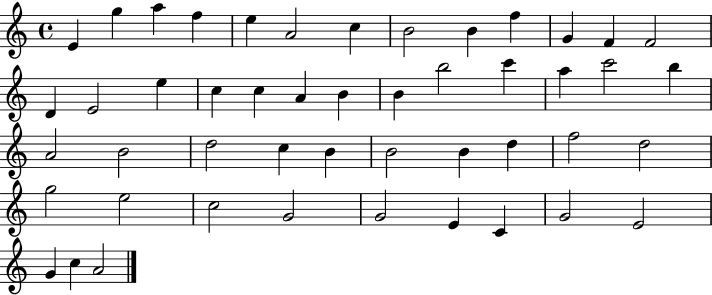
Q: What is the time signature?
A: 4/4